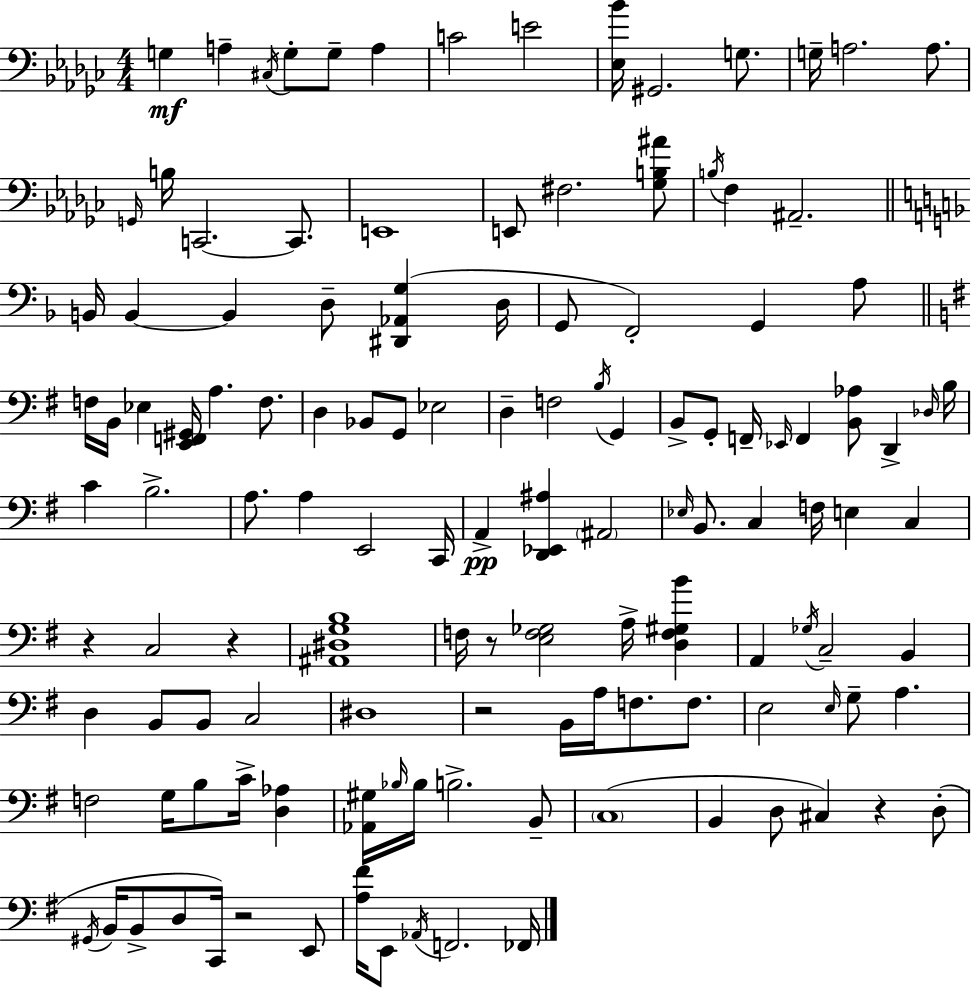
{
  \clef bass
  \numericTimeSignature
  \time 4/4
  \key ees \minor
  g4\mf a4-- \acciaccatura { cis16 } g8-. g8-- a4 | c'2 e'2 | <ees bes'>16 gis,2. g8. | g16-- a2. a8. | \break \grace { g,16 } b16 c,2.~ c,8. | e,1 | e,8 fis2. <ges b ais'>8 | \acciaccatura { b16 } f4 ais,2.-- | \break \bar "||" \break \key f \major b,16 b,4~ b,4 d8-- <dis, aes, g>4( d16 | g,8 f,2-.) g,4 a8 | \bar "||" \break \key e \minor f16 b,16 ees4 <e, f, gis,>16 a4. f8. | d4 bes,8 g,8 ees2 | d4-- f2 \acciaccatura { b16 } g,4 | b,8-> g,8-. f,16-- \grace { ees,16 } f,4 <b, aes>8 d,4-> \grace { des16 } b16 | \break c'4 b2.-> | a8. a4 e,2 c,16 | a,4->\pp <d, ees, ais>4 \parenthesize ais,2 | \grace { ees16 } b,8. c4 f16 e4 c4 | \break r4 c2 r4 | <ais, dis g b>1 | f16 r8 <e f ges>2 a16-> <d f gis b'>4 | a,4 \acciaccatura { ges16 } c2-- b,4 | \break d4 b,8 b,8 c2 | dis1 | r2 b,16 a16 f8. f8. | e2 \grace { e16 } g8-- a4. | \break f2 g16 b8 c'16-> <d aes>4 | <aes, gis>16 \grace { bes16 } bes16 b2.-> b,8-- | \parenthesize c1( | b,4 d8 cis4) r4 d8-.( | \break \acciaccatura { gis,16 } b,16 b,8-> d8 c,16) r2 e,8 | <a fis'>16 e,8 \acciaccatura { aes,16 } f,2. fes,16 | \bar "|."
}